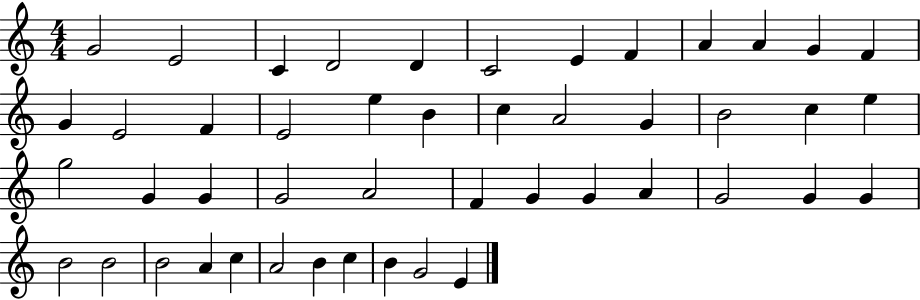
{
  \clef treble
  \numericTimeSignature
  \time 4/4
  \key c \major
  g'2 e'2 | c'4 d'2 d'4 | c'2 e'4 f'4 | a'4 a'4 g'4 f'4 | \break g'4 e'2 f'4 | e'2 e''4 b'4 | c''4 a'2 g'4 | b'2 c''4 e''4 | \break g''2 g'4 g'4 | g'2 a'2 | f'4 g'4 g'4 a'4 | g'2 g'4 g'4 | \break b'2 b'2 | b'2 a'4 c''4 | a'2 b'4 c''4 | b'4 g'2 e'4 | \break \bar "|."
}